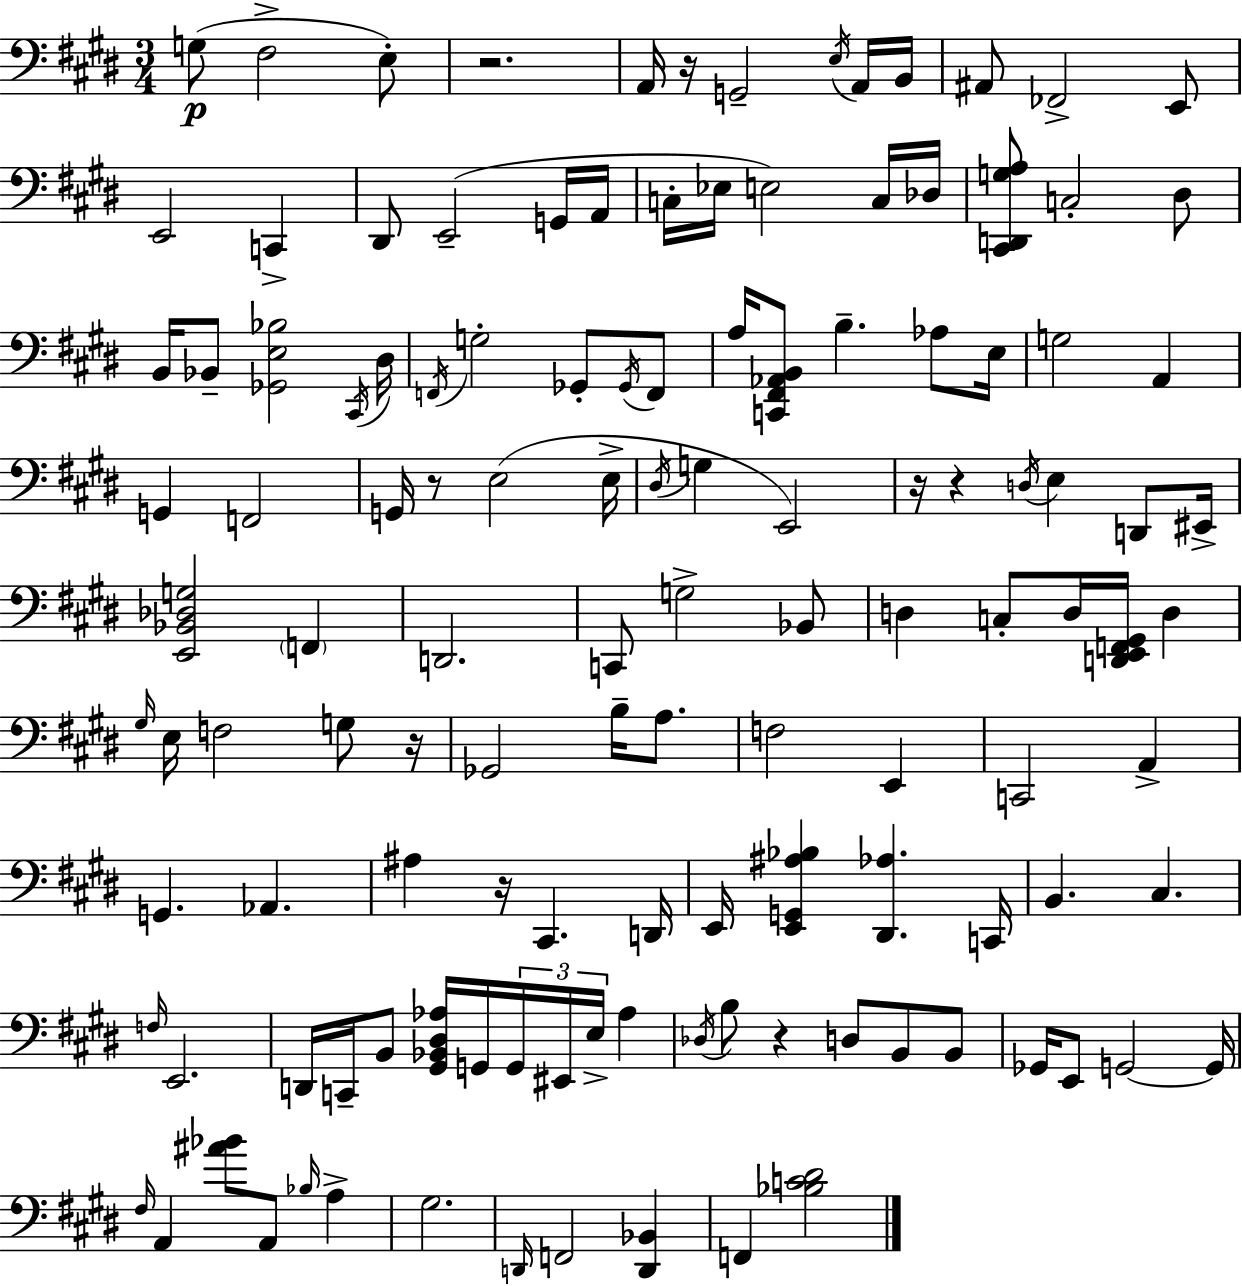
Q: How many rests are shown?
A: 8